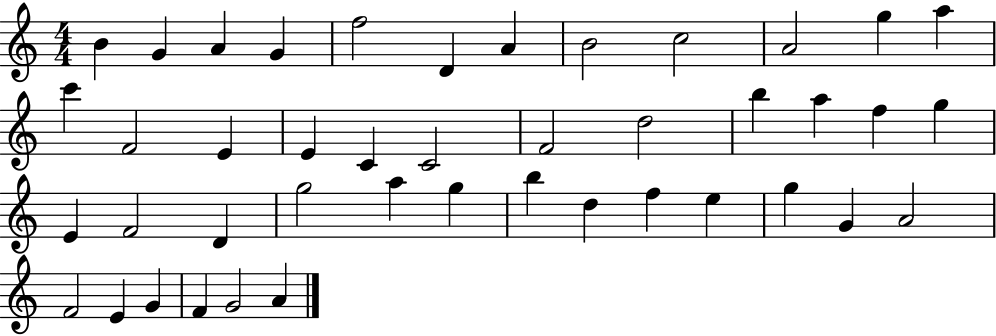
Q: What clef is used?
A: treble